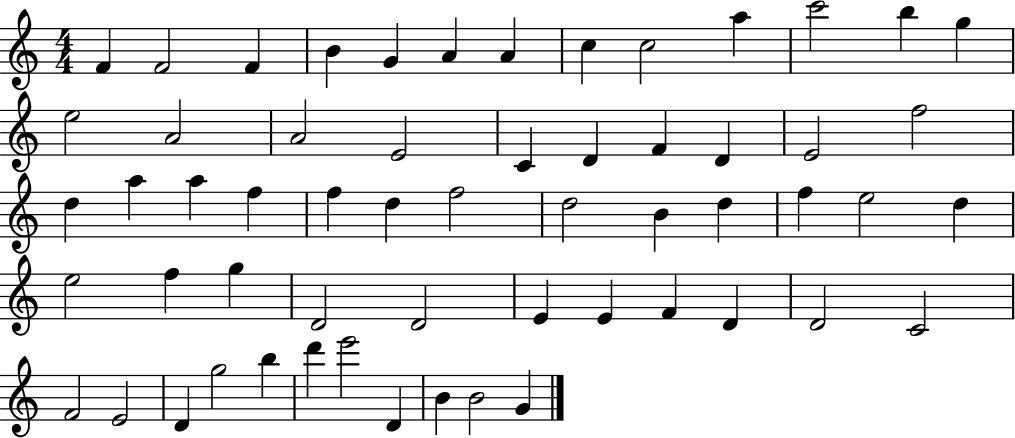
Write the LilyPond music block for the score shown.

{
  \clef treble
  \numericTimeSignature
  \time 4/4
  \key c \major
  f'4 f'2 f'4 | b'4 g'4 a'4 a'4 | c''4 c''2 a''4 | c'''2 b''4 g''4 | \break e''2 a'2 | a'2 e'2 | c'4 d'4 f'4 d'4 | e'2 f''2 | \break d''4 a''4 a''4 f''4 | f''4 d''4 f''2 | d''2 b'4 d''4 | f''4 e''2 d''4 | \break e''2 f''4 g''4 | d'2 d'2 | e'4 e'4 f'4 d'4 | d'2 c'2 | \break f'2 e'2 | d'4 g''2 b''4 | d'''4 e'''2 d'4 | b'4 b'2 g'4 | \break \bar "|."
}